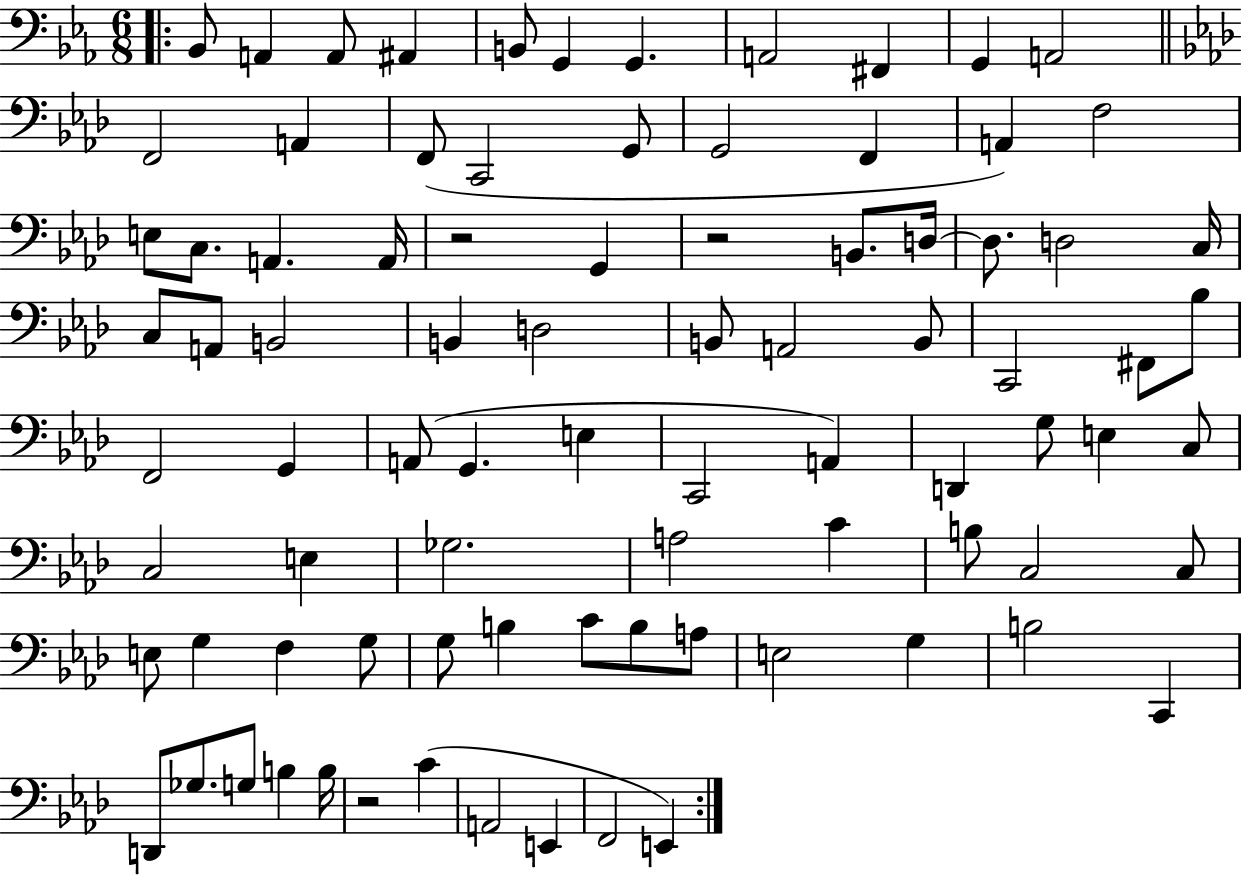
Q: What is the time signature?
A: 6/8